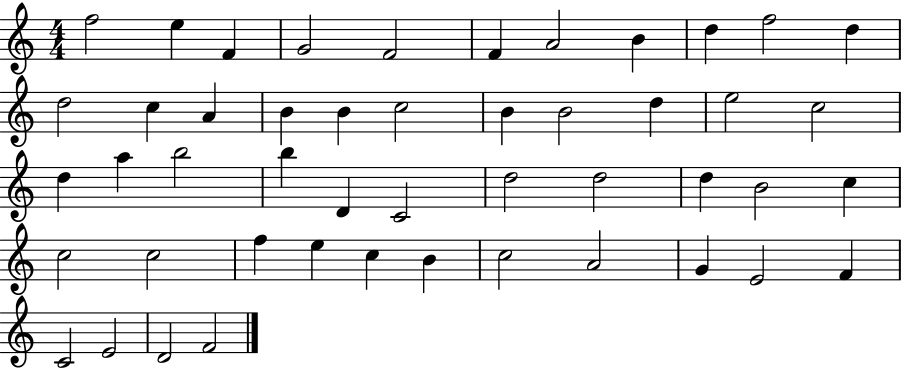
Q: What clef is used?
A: treble